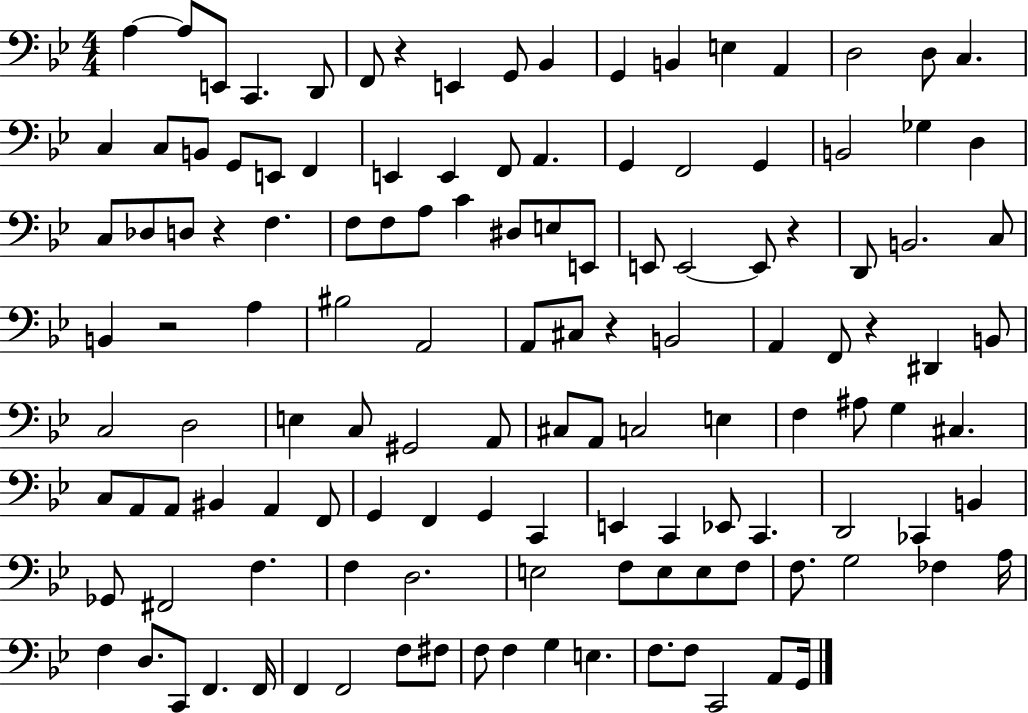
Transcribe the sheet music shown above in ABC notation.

X:1
T:
M:4/4
L:1/8
K:Bb clef=bass
A,2- A, =E,, C,,3 D,, | F,, z2 =E,,2 G,, B,,2 | G,,2 =B,,2 =E,2 A,,2 | D,4 D, C,3 |
C,2 C, =B,, G,, =E,, F,,2 | =E,,2 =E,,2 F,, A,,3 | G,,2 F,,4 G,,2 | =B,,4 _G,2 D,2 |
C, _D, =D, z2 F,3 | F, F, A, C2 ^D, =E, =E,, | =E,, =E,,4- =E,, z2 | D,, =B,,6 C, |
=B,,2 z4 A,2 | ^B,4 A,,4 | A,, ^C, z2 =B,,4 | A,,2 F,, z2 ^D,,2 =B,, |
C,4 D,4 | =E,2 C, ^G,,4 A,, | ^C, A,, =C,4 =E,2 | F,2 ^A, G,2 ^C,3 |
C, A,, A,, ^B,,2 A,,2 F,, | G,,2 F,,2 G,,2 C,,2 | =E,,2 C,,2 _E,, C,,3 | D,,4 _C,,2 =B,,2 |
_G,, ^F,,4 =F,3 | F,2 D,6 | =E,4 F, =E, =E, F, | F,3/2 G,4 _F,2 A,/2 |
F,2 D,3/2 C,, F,,3 F,,/2 | F,,2 F,,4 F, ^F, | F, F,2 G,2 =E,3 | F,3/2 F, C,,4 A,, G,,/2 |]